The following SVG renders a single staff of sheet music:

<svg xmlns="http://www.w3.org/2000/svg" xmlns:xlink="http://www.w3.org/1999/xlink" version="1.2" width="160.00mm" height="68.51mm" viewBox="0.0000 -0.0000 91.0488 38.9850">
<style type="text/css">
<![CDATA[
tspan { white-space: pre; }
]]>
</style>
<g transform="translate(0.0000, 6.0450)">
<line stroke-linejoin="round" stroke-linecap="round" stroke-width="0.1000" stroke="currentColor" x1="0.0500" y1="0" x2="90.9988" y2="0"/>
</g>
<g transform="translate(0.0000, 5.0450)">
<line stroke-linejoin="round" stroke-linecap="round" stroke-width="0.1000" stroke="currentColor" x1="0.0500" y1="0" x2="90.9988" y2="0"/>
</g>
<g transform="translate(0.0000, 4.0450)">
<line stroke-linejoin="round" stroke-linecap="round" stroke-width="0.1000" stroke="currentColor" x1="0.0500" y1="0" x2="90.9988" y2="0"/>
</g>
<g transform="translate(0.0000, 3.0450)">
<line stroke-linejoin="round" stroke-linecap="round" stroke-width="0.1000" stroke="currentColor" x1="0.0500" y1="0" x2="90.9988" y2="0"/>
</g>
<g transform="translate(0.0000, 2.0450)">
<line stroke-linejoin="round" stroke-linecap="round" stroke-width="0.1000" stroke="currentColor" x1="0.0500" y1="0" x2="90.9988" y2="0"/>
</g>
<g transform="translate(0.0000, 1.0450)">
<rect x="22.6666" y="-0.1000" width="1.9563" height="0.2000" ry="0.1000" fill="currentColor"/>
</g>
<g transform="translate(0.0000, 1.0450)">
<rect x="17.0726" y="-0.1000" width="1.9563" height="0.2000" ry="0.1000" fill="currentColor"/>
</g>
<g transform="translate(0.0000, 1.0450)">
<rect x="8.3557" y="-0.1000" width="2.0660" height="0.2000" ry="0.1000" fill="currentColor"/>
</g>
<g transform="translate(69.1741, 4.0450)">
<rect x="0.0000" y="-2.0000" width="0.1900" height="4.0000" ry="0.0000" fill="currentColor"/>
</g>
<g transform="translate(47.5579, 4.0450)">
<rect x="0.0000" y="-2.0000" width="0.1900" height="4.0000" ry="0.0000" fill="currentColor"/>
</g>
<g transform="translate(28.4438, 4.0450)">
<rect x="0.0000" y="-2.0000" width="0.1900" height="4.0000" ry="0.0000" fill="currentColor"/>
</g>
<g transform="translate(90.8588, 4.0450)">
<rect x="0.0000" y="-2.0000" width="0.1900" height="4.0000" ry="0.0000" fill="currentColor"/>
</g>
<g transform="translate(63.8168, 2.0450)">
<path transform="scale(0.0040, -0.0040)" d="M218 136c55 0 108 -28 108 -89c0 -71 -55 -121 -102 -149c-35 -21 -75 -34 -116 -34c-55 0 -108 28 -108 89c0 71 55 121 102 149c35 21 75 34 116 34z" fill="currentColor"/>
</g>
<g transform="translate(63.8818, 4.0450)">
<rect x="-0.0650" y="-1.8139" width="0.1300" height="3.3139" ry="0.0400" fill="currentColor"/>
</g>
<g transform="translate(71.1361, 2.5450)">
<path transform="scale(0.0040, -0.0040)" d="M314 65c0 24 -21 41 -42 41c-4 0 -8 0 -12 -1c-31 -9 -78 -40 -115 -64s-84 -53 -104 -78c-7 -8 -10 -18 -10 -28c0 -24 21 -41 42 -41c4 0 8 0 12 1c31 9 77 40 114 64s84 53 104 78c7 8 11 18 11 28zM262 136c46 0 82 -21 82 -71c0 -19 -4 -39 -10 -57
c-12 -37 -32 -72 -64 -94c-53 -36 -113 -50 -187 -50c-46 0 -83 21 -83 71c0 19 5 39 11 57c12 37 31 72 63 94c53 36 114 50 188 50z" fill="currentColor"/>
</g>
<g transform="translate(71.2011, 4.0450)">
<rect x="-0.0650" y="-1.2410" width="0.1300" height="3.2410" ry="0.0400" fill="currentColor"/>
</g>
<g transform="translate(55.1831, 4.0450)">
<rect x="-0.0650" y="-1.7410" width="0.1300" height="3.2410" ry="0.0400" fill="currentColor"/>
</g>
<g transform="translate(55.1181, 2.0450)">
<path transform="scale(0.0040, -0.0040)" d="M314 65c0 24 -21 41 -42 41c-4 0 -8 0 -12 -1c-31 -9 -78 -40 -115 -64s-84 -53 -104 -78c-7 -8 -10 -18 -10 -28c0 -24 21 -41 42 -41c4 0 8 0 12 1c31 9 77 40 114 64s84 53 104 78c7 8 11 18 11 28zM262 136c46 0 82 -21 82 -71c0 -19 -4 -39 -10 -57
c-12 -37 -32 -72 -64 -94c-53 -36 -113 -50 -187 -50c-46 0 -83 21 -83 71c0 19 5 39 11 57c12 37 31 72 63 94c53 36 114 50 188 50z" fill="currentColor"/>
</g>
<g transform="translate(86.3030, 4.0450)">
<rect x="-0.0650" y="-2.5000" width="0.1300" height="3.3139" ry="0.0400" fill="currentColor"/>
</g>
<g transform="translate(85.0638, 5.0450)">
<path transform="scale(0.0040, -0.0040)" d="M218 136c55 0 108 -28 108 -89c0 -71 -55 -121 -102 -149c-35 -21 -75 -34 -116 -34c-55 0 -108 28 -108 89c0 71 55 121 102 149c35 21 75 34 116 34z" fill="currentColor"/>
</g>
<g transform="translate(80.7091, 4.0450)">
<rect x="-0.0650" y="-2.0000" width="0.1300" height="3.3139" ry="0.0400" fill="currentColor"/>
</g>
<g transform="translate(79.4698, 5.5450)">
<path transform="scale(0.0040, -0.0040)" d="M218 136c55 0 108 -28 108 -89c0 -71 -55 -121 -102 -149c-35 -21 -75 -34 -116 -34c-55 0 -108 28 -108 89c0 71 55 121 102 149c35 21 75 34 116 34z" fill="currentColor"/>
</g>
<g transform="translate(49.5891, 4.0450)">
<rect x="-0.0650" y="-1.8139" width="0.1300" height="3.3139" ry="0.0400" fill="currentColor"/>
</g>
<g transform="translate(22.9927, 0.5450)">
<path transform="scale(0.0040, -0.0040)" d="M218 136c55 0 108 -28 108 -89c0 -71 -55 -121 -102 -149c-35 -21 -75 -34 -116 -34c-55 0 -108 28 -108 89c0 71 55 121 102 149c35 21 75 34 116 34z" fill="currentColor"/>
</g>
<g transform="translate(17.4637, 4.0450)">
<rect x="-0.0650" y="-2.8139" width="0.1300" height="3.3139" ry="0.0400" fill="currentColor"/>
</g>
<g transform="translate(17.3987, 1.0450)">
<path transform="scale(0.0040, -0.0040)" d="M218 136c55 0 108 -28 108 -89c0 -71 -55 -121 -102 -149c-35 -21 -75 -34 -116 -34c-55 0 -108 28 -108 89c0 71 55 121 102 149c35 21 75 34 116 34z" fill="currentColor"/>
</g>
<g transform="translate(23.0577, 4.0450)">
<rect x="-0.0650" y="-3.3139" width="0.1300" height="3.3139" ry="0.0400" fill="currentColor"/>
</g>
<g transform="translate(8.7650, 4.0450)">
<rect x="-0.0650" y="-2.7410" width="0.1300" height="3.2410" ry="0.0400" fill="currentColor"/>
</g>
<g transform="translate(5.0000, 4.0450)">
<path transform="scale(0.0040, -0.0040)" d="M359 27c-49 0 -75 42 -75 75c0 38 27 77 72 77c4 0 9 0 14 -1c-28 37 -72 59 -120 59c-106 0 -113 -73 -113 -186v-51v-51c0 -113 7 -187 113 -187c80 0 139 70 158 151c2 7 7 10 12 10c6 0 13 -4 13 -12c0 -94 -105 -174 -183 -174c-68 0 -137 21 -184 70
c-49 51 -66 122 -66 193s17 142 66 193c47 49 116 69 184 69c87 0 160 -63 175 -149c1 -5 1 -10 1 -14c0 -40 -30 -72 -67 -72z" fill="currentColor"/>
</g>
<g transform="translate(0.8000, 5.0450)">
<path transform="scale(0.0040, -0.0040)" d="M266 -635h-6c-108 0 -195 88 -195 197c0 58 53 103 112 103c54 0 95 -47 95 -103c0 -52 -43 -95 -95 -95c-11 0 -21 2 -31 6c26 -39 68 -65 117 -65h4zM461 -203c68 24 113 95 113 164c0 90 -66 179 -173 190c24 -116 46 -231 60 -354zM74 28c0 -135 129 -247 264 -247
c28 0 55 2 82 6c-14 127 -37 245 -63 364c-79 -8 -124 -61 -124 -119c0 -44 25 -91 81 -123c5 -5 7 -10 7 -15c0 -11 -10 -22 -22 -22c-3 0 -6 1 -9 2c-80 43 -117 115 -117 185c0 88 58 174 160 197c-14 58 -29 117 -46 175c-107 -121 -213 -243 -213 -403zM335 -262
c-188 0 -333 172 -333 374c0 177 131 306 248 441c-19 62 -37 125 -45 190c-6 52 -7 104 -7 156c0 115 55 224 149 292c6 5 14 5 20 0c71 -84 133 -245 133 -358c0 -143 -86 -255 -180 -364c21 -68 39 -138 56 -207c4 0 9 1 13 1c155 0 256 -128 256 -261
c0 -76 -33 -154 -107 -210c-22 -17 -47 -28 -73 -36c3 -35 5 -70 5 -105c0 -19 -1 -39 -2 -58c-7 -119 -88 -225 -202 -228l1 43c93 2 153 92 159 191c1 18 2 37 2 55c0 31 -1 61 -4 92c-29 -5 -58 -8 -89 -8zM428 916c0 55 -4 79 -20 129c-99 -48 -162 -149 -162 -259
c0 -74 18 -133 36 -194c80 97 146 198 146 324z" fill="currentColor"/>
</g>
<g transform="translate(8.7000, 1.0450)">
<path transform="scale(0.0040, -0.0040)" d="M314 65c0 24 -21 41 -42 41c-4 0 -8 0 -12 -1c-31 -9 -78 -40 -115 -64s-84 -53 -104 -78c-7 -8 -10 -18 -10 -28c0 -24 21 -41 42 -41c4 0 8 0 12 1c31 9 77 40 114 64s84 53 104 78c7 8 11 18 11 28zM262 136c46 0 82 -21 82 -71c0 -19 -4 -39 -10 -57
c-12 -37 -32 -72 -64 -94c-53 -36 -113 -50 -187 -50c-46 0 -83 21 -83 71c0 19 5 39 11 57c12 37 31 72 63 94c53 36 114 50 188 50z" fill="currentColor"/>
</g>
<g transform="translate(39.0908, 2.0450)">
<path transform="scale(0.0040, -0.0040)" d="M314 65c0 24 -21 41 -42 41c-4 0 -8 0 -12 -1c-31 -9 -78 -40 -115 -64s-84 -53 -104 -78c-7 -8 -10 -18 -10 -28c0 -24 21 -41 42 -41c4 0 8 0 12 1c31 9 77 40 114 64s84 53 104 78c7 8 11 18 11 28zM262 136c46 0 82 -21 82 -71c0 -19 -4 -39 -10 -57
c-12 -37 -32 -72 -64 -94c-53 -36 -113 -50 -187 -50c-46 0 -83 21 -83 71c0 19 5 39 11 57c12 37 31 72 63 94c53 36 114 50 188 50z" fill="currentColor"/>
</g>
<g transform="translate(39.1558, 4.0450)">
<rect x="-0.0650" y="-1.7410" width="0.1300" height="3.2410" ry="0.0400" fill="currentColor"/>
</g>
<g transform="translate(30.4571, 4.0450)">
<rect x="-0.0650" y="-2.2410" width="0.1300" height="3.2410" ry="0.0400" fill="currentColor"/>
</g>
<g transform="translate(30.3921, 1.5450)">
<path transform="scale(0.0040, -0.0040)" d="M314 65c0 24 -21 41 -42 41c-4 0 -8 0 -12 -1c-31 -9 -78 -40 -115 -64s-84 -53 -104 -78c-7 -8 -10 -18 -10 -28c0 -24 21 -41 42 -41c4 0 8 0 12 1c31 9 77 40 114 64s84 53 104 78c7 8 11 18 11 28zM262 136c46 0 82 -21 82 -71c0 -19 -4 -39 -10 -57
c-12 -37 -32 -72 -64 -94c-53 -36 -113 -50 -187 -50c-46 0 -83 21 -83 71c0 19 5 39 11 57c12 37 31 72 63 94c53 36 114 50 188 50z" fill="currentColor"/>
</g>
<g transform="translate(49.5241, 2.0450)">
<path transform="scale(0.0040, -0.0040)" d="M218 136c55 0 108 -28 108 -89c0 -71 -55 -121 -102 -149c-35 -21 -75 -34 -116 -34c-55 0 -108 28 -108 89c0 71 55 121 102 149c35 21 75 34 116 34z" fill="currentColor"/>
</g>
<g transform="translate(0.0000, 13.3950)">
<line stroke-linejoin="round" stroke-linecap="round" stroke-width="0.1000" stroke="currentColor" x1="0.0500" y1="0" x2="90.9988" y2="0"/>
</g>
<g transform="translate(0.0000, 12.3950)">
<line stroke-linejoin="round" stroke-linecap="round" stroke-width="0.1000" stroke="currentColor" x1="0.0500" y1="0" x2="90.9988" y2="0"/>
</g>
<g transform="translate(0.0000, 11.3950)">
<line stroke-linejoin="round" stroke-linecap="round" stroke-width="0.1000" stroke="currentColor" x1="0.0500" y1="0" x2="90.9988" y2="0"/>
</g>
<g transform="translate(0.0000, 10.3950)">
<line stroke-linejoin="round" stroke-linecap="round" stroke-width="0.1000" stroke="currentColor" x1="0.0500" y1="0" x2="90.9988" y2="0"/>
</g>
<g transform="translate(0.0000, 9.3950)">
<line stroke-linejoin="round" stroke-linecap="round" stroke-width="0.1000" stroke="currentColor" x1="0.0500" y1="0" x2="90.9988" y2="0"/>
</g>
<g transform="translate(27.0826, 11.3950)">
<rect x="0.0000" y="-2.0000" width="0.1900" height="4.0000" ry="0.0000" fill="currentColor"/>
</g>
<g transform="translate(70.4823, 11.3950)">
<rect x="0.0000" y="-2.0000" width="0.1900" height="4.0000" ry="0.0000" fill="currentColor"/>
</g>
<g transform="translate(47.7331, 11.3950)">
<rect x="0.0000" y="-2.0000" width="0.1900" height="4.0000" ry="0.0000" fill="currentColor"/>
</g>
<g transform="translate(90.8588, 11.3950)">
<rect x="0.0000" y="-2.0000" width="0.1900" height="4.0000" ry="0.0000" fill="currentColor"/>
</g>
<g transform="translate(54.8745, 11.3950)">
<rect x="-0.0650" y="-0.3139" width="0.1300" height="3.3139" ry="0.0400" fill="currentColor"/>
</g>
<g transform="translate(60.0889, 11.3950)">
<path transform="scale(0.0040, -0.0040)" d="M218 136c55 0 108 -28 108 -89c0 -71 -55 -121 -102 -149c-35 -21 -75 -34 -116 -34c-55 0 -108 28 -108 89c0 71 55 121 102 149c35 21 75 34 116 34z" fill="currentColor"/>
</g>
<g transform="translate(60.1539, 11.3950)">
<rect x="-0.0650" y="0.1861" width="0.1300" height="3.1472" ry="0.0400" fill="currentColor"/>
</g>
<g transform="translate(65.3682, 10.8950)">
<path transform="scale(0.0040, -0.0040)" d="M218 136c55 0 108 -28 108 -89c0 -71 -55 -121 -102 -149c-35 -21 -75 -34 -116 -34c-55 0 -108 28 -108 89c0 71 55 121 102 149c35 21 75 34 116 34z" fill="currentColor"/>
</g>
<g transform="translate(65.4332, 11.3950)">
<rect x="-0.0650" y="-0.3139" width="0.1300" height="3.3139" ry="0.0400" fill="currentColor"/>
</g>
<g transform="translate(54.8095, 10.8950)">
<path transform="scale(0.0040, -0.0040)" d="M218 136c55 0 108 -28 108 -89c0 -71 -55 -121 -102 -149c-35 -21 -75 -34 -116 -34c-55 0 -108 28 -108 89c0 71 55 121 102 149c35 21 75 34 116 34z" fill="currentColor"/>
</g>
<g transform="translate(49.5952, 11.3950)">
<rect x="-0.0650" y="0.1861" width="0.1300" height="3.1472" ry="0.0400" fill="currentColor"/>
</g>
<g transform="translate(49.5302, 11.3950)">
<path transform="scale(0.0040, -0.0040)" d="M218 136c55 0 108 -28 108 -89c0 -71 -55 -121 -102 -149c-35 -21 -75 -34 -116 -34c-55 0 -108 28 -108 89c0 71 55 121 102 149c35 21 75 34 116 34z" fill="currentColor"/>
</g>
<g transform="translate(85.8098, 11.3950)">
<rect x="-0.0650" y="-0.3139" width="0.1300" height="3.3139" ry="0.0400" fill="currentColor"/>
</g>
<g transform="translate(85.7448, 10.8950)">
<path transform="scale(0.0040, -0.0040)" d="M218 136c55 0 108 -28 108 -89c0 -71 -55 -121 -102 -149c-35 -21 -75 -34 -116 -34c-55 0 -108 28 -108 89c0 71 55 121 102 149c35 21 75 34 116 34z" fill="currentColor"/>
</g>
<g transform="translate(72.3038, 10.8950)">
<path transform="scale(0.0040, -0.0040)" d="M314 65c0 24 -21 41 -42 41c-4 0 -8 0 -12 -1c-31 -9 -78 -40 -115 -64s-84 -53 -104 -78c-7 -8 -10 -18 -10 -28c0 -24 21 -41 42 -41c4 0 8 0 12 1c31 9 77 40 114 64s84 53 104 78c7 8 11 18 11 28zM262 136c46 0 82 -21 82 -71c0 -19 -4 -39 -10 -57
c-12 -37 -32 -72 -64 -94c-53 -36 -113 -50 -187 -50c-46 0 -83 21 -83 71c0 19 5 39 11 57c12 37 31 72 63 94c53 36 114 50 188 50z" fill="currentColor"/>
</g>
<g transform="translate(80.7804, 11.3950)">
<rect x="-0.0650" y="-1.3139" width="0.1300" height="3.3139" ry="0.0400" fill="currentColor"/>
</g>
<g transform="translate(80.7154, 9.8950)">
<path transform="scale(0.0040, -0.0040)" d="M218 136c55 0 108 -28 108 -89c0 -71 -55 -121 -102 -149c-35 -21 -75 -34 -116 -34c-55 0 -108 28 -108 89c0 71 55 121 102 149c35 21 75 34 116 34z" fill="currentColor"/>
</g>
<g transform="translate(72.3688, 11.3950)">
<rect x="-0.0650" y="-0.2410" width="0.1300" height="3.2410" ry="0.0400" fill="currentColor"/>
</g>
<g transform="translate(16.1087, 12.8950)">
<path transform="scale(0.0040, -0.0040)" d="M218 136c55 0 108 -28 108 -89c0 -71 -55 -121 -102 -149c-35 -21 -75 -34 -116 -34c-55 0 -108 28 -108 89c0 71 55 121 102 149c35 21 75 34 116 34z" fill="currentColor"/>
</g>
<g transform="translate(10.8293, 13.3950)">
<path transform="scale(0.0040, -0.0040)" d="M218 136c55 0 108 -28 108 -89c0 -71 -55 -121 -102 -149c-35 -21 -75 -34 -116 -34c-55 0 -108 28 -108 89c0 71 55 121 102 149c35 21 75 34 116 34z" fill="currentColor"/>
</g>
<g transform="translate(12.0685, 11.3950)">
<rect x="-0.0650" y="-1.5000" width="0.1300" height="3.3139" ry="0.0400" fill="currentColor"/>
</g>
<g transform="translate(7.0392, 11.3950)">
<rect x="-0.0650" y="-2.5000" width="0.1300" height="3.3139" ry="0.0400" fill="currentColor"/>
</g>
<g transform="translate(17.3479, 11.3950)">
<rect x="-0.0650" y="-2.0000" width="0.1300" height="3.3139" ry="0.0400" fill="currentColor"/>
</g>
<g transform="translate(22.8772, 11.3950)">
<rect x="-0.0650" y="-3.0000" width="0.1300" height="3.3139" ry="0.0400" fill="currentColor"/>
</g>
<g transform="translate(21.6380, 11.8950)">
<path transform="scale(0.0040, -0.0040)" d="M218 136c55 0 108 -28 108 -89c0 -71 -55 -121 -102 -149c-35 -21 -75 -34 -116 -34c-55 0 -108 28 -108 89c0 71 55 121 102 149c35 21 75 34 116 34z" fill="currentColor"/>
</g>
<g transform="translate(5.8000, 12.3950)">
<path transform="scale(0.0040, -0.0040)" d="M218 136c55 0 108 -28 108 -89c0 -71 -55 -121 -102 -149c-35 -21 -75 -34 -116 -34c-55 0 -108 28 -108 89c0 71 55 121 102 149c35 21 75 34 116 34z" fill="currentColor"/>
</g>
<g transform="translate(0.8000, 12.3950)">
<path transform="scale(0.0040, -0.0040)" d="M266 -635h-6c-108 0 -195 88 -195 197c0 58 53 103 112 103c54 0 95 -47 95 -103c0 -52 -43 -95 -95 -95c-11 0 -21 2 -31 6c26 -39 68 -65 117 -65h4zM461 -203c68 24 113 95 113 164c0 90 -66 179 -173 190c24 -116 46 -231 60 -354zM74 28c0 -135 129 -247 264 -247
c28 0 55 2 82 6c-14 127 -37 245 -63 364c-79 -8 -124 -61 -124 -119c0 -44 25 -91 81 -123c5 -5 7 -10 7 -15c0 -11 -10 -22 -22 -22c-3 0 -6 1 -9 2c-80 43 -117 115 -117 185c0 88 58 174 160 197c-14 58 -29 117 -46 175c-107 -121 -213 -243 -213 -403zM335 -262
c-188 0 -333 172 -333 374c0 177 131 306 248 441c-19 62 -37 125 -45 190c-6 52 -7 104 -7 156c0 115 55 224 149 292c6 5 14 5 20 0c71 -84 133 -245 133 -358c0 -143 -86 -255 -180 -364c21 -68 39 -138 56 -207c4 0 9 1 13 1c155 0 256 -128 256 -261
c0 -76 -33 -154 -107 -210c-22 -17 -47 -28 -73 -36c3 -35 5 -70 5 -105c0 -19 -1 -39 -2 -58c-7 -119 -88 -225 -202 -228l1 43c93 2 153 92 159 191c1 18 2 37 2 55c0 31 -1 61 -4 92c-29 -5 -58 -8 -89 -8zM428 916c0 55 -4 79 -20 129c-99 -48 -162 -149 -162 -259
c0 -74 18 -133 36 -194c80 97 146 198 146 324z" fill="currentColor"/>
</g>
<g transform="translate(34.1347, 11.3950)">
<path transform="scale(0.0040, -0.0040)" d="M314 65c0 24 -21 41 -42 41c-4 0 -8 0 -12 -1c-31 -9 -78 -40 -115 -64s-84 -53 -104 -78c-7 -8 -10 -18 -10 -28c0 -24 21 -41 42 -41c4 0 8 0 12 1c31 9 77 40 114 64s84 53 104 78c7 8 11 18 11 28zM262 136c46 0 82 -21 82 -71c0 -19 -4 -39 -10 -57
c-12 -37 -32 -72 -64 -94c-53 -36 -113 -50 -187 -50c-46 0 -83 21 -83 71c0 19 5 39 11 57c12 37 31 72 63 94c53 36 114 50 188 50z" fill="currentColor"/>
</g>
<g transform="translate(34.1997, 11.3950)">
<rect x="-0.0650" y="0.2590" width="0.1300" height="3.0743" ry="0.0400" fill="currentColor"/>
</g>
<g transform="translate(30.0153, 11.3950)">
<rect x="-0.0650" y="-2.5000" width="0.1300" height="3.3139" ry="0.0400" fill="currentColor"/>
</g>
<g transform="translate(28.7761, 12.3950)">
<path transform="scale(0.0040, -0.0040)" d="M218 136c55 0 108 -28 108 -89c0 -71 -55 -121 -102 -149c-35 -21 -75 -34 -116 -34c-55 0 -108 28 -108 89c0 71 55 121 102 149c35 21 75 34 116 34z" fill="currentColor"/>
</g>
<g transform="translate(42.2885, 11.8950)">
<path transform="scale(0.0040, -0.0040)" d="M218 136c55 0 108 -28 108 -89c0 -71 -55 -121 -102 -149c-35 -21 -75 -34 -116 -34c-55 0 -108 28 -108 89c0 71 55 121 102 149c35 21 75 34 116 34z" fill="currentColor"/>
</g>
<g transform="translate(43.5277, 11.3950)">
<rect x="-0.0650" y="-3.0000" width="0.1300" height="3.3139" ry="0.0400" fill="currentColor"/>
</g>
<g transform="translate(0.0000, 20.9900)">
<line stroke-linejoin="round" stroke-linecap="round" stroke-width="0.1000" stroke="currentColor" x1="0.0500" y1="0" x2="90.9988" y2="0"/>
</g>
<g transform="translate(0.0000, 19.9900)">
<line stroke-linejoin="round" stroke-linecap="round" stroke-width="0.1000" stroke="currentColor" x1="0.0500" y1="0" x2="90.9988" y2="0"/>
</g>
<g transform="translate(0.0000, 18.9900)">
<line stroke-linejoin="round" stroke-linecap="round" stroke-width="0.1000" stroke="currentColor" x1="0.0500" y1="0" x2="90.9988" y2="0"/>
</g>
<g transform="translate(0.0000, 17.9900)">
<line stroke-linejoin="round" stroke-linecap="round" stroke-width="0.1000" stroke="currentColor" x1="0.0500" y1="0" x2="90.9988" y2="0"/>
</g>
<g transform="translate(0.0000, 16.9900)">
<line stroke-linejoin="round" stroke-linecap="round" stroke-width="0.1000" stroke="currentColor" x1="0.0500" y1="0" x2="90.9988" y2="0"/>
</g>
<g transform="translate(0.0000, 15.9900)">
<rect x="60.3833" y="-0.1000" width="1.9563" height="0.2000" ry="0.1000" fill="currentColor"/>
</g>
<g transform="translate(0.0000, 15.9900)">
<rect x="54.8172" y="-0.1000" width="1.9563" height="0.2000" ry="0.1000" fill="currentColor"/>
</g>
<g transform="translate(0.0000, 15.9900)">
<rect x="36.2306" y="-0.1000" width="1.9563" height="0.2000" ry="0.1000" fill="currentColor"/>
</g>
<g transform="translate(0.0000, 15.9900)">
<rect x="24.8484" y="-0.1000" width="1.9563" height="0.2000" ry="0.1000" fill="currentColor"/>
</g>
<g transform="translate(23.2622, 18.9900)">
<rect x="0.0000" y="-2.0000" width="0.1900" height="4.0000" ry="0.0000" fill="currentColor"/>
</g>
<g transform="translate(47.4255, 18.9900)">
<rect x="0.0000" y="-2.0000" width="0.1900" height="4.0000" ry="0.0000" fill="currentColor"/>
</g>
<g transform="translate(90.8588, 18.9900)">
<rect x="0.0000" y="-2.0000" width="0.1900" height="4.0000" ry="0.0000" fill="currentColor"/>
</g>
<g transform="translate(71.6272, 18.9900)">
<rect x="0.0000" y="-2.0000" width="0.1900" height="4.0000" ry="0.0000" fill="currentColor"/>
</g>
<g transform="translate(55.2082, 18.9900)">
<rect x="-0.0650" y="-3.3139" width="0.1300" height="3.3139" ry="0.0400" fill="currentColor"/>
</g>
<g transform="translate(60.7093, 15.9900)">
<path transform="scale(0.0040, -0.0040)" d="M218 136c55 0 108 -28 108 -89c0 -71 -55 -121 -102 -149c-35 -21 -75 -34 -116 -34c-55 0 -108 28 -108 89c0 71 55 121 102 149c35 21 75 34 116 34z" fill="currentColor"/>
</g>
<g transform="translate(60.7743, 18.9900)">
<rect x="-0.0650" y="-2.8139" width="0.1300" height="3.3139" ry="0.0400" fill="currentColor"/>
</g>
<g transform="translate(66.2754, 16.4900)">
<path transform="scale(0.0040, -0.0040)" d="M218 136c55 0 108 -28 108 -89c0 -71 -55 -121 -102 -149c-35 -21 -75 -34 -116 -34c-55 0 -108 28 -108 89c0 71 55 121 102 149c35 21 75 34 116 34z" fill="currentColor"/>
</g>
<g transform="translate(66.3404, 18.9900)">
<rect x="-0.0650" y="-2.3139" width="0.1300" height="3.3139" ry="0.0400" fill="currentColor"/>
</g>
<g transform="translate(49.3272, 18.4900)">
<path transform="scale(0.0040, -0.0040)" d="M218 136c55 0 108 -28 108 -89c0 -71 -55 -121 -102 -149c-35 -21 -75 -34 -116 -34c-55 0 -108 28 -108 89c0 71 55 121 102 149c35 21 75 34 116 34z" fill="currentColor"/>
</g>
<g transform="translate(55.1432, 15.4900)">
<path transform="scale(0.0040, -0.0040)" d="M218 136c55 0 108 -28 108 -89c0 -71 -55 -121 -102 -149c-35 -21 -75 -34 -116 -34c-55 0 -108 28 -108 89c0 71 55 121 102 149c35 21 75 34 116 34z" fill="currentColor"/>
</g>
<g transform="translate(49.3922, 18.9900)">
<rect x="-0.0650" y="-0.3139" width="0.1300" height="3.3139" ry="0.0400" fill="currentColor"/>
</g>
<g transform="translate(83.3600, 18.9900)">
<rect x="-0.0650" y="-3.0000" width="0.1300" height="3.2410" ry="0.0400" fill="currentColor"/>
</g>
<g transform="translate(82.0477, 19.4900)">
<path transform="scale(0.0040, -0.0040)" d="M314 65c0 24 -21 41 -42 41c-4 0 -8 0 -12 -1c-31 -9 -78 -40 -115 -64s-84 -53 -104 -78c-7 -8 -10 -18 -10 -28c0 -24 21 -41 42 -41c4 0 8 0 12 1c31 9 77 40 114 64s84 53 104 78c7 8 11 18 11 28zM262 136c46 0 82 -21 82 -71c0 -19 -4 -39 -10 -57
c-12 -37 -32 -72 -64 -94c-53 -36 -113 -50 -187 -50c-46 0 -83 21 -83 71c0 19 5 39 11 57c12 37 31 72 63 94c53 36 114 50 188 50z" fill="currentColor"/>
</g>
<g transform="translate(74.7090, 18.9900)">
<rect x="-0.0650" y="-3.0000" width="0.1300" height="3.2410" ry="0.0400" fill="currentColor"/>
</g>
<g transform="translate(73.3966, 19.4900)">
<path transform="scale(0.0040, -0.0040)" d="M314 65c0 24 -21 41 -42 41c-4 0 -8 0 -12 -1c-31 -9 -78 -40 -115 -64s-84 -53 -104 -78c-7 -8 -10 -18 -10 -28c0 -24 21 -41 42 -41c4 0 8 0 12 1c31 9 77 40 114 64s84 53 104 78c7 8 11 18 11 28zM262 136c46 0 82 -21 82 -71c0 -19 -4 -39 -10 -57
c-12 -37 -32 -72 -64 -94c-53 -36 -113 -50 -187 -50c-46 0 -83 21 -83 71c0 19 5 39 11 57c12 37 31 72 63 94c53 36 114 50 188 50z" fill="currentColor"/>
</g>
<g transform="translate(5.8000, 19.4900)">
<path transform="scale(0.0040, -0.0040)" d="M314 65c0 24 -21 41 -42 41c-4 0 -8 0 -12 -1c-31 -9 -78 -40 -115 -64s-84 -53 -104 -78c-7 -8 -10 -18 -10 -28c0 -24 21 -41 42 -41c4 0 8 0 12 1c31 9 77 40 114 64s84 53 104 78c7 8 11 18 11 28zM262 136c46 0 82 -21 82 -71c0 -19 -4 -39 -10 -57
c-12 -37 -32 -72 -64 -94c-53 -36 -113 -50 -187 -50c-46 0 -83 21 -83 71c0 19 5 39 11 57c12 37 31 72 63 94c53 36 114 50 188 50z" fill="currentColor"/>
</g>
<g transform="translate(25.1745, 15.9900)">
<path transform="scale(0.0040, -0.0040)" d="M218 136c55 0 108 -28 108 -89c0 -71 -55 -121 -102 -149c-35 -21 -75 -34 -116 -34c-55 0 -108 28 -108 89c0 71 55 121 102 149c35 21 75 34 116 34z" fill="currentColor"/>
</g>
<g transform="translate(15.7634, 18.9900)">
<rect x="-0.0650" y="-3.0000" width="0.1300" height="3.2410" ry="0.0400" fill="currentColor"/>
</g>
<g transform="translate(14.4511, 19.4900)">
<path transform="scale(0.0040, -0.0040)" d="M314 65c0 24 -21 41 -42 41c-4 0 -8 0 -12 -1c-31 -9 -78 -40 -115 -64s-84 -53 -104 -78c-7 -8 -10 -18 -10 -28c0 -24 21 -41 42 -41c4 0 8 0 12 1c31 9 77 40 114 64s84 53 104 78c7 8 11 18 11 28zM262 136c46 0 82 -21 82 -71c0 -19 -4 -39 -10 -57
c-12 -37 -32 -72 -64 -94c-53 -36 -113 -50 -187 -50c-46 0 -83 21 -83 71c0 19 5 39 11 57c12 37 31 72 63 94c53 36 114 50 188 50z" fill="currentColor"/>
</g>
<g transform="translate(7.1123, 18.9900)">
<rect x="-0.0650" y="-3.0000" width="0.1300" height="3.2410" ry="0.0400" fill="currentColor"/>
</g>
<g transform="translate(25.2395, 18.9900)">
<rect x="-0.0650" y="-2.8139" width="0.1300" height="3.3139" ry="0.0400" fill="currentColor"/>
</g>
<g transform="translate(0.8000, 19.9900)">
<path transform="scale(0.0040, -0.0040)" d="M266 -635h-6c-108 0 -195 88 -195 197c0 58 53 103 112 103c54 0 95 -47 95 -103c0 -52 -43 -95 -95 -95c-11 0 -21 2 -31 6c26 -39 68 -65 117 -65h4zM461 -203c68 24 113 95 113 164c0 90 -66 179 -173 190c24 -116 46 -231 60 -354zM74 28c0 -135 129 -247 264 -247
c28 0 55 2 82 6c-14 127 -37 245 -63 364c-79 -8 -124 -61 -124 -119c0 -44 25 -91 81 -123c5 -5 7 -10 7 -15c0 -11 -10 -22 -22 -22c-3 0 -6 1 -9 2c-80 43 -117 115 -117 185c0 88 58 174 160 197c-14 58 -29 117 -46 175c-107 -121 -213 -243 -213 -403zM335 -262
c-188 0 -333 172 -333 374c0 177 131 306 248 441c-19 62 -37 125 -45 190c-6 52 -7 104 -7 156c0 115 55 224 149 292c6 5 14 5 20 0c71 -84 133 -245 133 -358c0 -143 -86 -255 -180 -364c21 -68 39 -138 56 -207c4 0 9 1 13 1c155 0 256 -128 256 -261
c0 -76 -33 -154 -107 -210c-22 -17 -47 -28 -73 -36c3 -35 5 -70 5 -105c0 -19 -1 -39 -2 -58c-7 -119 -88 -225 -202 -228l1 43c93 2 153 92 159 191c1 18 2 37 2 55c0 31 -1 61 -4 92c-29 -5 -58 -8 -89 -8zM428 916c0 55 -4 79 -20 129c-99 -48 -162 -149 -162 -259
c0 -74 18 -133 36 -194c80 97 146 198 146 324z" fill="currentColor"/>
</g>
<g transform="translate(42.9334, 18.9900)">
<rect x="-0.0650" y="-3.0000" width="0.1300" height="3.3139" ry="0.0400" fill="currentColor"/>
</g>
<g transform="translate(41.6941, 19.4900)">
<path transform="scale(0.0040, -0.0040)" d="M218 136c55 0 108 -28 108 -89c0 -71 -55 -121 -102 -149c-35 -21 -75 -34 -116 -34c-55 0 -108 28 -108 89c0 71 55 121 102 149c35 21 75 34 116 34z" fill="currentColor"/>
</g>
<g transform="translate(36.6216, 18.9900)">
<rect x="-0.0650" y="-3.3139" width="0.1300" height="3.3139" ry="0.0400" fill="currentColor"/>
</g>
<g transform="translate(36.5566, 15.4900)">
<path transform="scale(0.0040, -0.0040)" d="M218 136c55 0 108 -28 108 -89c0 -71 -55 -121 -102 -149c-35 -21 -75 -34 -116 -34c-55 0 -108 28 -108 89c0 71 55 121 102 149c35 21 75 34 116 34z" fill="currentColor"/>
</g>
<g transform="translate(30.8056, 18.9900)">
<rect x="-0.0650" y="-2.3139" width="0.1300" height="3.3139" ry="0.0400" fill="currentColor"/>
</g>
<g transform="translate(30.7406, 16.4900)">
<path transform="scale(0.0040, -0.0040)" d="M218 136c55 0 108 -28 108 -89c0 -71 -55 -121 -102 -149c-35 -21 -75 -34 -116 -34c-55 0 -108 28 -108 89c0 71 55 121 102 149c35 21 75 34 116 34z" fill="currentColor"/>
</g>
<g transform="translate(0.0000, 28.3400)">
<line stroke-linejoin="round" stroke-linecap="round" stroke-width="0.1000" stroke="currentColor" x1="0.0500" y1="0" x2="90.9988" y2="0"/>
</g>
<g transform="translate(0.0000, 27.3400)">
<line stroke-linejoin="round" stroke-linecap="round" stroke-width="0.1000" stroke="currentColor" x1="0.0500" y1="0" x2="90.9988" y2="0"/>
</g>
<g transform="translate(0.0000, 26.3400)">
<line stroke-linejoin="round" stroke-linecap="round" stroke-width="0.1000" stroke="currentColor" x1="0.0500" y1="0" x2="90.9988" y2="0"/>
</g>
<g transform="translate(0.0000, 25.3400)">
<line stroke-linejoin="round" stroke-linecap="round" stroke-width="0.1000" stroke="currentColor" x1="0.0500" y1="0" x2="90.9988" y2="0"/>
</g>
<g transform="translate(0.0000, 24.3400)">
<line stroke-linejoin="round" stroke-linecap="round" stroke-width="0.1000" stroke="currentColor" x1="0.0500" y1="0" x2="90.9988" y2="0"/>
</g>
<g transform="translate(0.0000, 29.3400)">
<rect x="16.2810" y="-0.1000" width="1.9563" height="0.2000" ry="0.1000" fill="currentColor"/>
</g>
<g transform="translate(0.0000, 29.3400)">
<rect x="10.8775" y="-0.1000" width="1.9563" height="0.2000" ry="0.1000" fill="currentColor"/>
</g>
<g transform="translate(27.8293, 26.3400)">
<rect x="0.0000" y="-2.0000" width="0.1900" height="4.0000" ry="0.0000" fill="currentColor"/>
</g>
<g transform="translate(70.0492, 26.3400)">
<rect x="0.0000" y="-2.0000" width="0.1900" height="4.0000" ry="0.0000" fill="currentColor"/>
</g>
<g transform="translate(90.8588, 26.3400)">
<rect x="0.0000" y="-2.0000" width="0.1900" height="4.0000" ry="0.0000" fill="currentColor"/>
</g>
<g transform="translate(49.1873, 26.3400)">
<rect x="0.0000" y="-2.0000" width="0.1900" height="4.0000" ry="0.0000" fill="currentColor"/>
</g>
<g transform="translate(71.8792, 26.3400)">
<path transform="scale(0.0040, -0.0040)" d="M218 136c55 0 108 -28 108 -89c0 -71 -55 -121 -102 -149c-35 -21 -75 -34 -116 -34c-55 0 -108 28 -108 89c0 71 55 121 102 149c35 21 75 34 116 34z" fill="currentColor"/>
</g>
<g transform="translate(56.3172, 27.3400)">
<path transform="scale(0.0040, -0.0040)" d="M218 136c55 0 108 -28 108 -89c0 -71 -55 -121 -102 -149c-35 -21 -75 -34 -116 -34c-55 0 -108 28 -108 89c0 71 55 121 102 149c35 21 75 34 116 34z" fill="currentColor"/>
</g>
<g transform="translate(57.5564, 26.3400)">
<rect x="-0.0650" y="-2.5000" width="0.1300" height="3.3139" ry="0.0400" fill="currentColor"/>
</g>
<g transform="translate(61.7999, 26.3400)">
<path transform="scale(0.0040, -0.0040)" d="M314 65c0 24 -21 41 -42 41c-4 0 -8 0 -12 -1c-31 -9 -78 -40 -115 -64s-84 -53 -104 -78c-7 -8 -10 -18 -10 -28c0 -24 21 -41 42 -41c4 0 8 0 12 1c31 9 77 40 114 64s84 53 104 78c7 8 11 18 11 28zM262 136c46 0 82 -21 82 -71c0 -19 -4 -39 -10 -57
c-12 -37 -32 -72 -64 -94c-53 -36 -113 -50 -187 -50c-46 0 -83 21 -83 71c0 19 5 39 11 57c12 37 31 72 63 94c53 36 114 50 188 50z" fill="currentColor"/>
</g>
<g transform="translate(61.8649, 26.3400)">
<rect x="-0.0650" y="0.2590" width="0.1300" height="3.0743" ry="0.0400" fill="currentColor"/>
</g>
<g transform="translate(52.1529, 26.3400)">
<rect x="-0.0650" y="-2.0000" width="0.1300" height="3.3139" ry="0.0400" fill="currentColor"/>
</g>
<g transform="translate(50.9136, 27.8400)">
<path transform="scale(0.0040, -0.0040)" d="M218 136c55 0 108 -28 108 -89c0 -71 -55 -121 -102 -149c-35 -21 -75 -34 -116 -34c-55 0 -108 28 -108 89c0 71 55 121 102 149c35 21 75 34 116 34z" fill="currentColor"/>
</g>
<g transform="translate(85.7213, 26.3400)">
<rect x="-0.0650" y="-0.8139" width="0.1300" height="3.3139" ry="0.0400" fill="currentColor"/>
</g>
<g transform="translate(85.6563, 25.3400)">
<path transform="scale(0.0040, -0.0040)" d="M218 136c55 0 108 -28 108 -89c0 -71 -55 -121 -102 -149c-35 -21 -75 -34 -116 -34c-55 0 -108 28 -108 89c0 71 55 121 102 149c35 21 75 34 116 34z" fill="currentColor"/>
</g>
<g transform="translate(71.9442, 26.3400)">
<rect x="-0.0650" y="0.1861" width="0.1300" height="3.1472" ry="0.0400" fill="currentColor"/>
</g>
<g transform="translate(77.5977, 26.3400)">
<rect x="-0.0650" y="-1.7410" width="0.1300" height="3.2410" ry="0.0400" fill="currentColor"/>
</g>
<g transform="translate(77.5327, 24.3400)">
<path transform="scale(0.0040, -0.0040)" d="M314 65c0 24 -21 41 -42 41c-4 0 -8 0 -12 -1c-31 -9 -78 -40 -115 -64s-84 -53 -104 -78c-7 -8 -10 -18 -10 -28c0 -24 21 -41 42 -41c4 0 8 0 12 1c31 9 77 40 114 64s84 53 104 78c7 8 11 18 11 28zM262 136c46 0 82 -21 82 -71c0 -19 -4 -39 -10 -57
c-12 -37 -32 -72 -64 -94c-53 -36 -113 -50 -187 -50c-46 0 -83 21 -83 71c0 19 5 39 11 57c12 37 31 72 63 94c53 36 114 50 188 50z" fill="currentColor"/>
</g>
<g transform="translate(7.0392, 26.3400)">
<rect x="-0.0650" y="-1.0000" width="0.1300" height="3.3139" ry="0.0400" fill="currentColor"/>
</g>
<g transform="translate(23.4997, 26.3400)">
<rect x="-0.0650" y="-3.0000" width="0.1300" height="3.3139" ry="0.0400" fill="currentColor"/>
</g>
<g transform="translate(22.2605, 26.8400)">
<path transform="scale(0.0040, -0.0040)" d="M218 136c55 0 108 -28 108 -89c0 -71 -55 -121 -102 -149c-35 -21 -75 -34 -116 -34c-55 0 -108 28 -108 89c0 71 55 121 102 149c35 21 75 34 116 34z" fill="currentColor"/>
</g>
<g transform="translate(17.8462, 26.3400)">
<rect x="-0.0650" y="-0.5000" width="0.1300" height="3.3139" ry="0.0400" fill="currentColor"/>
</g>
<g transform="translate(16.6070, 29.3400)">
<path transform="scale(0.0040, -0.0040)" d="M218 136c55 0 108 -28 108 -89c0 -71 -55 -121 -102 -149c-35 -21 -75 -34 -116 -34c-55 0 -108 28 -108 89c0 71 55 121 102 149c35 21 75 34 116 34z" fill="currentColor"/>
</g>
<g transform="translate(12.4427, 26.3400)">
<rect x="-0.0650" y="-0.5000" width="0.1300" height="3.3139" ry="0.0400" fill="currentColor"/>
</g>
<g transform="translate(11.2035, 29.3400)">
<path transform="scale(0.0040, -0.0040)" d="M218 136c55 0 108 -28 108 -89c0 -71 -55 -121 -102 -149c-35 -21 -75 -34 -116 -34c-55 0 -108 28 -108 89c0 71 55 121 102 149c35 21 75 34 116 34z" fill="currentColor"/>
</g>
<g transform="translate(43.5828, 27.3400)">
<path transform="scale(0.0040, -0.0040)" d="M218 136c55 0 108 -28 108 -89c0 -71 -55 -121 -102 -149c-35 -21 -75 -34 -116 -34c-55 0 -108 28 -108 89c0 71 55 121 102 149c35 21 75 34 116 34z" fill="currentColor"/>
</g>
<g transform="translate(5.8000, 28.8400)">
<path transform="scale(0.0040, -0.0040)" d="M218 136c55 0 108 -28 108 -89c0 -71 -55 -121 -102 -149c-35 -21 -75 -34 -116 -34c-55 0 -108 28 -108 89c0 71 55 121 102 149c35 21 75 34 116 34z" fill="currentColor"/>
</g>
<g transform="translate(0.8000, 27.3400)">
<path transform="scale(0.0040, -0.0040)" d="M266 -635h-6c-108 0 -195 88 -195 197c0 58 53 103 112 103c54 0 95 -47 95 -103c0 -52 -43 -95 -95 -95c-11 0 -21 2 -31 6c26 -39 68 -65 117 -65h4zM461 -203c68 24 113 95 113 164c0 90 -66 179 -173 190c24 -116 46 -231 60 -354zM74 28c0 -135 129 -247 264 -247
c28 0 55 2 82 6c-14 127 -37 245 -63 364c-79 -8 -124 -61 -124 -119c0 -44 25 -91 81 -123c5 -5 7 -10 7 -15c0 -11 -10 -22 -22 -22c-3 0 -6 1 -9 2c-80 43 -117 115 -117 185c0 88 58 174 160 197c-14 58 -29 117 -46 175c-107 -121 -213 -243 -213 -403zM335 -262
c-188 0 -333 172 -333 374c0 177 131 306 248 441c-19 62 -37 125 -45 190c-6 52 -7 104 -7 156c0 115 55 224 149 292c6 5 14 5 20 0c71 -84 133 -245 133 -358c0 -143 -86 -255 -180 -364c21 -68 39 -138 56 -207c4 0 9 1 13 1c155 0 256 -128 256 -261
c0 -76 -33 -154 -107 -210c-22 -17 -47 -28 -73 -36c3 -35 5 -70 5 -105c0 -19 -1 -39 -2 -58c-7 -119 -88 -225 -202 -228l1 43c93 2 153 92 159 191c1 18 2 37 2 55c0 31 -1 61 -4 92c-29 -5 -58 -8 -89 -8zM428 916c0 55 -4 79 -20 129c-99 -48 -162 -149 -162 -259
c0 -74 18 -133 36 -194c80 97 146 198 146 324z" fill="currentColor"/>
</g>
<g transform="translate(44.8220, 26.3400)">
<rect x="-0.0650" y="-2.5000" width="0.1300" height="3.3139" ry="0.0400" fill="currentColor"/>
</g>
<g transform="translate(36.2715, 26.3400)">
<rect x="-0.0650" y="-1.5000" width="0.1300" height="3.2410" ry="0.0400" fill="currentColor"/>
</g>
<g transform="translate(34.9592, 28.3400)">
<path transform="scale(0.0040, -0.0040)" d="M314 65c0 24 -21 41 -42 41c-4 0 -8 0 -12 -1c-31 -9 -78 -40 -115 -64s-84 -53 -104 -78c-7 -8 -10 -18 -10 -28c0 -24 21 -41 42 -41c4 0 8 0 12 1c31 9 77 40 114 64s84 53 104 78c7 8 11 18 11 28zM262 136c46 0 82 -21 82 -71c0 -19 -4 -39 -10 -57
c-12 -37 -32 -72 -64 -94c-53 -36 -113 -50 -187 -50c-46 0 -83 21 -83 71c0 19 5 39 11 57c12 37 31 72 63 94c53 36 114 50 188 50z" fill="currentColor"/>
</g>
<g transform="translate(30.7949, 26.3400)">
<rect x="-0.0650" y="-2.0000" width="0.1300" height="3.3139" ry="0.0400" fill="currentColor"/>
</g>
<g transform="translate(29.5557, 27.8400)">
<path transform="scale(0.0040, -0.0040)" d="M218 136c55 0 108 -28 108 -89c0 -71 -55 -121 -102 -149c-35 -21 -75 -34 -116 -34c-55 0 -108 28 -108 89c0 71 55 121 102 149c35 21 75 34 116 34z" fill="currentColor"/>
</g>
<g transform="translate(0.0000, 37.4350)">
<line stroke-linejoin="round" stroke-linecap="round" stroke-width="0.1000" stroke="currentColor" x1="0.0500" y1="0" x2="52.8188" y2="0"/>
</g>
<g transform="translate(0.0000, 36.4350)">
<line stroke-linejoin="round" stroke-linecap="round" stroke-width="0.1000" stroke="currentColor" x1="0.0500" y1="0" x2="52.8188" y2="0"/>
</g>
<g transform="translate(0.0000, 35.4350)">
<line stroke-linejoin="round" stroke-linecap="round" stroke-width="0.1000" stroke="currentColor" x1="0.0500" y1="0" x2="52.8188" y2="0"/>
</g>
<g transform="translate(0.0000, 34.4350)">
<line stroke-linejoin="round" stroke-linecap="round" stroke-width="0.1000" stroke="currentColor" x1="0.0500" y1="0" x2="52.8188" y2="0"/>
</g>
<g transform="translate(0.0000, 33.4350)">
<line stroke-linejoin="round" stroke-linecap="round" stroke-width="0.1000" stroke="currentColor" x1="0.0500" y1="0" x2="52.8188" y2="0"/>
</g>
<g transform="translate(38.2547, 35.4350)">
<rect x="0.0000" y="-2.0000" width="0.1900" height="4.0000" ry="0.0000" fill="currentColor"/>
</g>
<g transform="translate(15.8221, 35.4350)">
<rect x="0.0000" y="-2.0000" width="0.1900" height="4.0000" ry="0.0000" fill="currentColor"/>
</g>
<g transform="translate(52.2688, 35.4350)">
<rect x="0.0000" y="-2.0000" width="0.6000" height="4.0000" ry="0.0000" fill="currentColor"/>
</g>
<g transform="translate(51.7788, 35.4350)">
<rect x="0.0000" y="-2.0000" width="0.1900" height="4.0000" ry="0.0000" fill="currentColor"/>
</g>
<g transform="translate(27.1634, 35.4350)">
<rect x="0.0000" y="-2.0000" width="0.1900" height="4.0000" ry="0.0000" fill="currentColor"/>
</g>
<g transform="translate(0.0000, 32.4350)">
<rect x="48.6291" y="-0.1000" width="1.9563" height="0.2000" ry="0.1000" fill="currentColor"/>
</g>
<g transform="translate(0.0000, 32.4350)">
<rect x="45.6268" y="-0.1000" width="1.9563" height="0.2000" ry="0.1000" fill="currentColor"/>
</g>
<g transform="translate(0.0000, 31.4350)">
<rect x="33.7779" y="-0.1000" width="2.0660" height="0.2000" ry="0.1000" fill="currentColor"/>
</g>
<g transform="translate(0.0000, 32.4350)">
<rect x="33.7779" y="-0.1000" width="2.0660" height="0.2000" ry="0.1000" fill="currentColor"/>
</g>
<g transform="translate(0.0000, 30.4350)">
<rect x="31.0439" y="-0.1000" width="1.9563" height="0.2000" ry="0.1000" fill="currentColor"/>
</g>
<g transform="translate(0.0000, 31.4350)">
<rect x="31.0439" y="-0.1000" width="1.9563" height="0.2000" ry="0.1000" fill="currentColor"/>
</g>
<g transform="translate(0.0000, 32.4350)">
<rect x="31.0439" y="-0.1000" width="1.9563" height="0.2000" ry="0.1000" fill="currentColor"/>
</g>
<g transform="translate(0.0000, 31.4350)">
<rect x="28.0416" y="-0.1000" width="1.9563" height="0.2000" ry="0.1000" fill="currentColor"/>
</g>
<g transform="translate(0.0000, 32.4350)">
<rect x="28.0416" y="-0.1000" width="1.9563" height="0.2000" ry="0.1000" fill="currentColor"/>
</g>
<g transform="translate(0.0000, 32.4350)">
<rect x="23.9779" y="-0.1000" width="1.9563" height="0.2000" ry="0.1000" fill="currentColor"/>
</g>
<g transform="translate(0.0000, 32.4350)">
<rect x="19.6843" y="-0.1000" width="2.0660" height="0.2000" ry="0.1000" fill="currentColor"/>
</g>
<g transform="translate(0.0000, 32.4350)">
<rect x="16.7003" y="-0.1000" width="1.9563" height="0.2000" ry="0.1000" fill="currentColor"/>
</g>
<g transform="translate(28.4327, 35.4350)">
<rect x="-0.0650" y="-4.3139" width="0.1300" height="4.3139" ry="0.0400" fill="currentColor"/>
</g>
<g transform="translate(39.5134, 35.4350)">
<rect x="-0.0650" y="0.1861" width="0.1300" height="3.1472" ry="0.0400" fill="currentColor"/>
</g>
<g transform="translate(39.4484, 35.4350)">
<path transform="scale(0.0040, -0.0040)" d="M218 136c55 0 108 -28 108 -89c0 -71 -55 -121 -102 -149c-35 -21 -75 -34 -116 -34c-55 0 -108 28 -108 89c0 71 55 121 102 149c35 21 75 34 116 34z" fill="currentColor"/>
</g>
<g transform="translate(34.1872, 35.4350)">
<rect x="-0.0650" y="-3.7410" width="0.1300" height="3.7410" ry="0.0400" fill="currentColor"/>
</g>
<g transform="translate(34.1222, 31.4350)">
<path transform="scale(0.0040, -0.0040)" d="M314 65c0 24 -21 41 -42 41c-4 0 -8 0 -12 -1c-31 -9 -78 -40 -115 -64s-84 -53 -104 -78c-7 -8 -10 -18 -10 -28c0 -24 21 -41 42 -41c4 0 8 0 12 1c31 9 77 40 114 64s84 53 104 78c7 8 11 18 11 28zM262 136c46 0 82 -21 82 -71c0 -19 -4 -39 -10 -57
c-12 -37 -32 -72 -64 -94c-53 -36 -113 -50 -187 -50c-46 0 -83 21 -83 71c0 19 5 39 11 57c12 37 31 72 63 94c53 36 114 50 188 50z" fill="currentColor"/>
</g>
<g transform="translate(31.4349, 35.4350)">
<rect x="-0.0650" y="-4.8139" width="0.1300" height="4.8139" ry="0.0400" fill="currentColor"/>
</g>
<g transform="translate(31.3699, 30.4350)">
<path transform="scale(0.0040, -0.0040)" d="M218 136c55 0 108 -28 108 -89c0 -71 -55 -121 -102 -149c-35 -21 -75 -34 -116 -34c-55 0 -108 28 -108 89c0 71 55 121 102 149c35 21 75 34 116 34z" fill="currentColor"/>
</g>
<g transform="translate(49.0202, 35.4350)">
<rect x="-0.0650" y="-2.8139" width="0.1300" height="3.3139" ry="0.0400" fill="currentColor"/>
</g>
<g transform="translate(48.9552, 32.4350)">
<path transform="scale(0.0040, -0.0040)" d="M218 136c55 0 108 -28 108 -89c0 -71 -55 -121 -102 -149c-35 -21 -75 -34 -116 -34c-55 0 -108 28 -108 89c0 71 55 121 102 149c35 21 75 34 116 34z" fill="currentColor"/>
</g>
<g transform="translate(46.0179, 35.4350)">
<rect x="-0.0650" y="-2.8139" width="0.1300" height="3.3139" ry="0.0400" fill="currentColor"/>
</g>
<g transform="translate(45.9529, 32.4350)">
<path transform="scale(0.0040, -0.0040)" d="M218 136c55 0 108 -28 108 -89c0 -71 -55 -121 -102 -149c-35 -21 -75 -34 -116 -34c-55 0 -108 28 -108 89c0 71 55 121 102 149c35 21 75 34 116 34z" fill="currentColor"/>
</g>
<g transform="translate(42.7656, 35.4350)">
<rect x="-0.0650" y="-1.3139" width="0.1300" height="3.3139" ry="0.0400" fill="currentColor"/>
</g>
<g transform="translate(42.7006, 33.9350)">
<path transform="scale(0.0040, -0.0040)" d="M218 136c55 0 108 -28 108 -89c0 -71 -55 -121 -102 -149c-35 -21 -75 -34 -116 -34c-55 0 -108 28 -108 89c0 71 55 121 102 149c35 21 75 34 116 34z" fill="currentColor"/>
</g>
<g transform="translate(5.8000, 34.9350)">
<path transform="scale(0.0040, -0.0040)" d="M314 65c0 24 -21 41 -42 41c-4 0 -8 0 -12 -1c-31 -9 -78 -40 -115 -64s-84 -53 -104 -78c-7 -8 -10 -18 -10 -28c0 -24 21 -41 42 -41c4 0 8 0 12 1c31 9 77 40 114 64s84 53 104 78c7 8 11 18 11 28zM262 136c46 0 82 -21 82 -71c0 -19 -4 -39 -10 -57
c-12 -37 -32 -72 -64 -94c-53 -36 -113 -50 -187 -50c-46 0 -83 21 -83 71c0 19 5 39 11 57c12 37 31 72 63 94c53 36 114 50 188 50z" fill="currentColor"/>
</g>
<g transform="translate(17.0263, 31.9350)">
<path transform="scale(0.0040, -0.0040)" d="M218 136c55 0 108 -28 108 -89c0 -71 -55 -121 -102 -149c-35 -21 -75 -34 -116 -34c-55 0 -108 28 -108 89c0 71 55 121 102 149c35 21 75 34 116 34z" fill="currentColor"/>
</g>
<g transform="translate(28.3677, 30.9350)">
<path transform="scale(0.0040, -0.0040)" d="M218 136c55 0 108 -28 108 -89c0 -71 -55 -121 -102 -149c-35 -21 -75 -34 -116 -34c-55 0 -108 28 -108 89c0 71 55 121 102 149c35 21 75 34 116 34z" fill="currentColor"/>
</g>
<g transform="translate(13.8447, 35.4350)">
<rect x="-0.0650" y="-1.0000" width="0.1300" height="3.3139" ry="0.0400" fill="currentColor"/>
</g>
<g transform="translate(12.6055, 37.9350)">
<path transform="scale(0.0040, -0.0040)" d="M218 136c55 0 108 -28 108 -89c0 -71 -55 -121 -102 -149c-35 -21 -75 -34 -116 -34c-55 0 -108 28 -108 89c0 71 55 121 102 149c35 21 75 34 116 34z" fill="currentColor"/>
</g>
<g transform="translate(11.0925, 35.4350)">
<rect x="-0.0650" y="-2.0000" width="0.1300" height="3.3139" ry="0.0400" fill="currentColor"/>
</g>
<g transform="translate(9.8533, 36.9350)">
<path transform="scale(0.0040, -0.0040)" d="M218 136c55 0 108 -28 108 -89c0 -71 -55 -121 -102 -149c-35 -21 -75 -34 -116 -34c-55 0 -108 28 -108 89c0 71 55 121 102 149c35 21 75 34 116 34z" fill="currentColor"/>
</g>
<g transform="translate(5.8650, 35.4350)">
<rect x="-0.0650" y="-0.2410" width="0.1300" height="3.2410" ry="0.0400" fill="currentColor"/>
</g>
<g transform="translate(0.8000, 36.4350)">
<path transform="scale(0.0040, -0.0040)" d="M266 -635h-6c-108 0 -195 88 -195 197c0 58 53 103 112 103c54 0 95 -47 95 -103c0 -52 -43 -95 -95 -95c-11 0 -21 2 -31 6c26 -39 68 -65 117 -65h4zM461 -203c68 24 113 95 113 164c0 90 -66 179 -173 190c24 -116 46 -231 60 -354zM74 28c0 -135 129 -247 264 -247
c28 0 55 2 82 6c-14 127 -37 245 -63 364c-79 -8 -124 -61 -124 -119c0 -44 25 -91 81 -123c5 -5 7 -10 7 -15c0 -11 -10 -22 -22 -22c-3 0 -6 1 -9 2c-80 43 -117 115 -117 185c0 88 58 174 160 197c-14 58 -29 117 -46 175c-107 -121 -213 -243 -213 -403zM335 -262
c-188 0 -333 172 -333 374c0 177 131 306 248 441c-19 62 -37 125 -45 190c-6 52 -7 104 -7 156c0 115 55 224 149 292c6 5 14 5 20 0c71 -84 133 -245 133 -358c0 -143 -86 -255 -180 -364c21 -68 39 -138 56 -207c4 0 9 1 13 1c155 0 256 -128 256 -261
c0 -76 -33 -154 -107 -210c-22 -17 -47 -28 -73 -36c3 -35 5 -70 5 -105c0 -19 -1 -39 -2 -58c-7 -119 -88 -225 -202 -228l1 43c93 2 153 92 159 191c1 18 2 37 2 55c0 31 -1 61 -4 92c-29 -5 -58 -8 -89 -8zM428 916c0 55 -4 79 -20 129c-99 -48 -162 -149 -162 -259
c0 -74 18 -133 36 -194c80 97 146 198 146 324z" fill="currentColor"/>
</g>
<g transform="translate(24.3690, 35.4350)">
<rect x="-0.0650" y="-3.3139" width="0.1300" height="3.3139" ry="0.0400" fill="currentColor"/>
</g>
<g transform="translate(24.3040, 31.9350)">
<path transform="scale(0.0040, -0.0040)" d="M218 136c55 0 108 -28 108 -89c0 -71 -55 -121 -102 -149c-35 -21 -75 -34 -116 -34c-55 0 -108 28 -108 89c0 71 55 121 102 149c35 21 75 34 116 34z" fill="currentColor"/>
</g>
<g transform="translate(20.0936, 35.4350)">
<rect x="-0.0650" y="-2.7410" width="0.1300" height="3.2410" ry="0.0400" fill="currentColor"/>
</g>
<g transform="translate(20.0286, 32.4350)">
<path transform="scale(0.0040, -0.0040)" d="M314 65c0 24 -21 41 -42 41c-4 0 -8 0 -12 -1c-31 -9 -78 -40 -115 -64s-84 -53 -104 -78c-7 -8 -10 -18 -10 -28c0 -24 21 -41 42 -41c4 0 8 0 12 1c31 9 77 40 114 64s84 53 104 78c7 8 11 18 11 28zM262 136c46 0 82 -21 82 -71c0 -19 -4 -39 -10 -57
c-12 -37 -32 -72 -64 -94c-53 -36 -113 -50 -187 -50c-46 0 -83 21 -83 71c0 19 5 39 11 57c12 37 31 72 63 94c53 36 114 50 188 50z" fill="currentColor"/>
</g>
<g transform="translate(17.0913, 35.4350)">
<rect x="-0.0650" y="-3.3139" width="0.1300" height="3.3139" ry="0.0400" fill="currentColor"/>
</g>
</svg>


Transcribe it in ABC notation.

X:1
T:
M:C
L:1/8
K:C
a4 a2 b2 | g4 f4 | f2 f4 f2 | e4 F2 G2 |
G2 E2 F2 A2 | G2 B4 A2 | B2 c2 B2 c2 | c4 e2 c2 |
A4 A4 | a2 g2 b2 A2 | c2 b2 a2 g2 | A4 A4 |
D2 C2 C2 A2 | F2 E4 G2 | F2 G2 B4 | B2 f4 d2 |
c4 F2 D2 | b2 a4 b2 | d'2 e'2 c'4 | B2 e2 a2 a2 |]